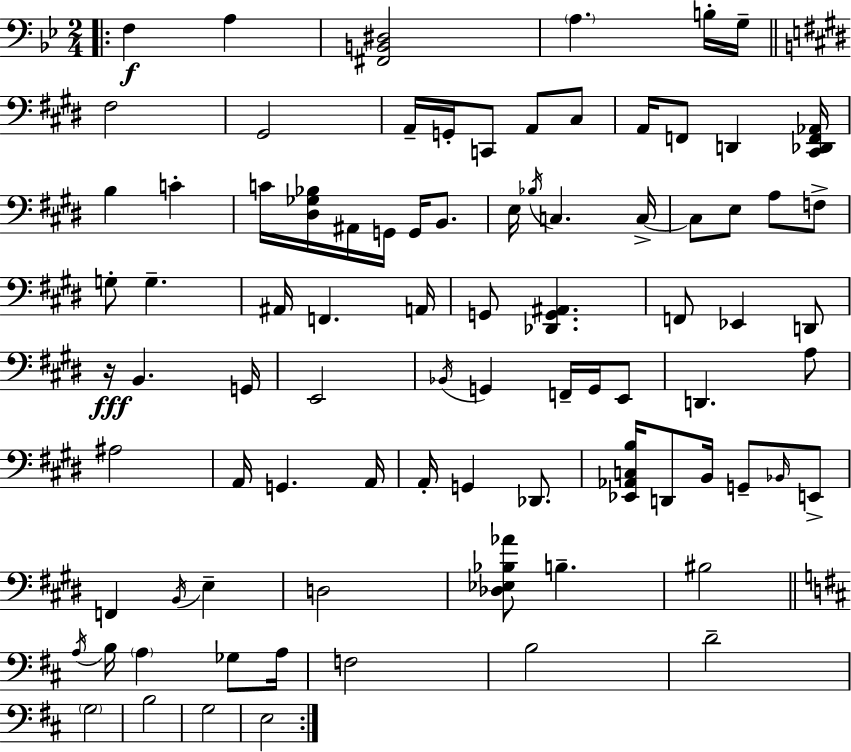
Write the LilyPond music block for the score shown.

{
  \clef bass
  \numericTimeSignature
  \time 2/4
  \key g \minor
  \repeat volta 2 { \bar ".|:" f4\f a4 | <fis, b, dis>2 | \parenthesize a4. b16-. g16-- | \bar "||" \break \key e \major fis2 | gis,2 | a,16-- g,16-. c,8 a,8 cis8 | a,16 f,8 d,4 <cis, des, f, aes,>16 | \break b4 c'4-. | c'16 <dis ges bes>16 ais,16 g,16 g,16 b,8. | e16 \acciaccatura { bes16 } c4. c16->~ | c8 e8 a8 f8-> | \break g8-. g4.-- | ais,16 f,4. a,16 | g,8 <des, g, ais,>4. | f,8 ees,4 d,8 | \break r16\fff b,4. g,16 | e,2 | \acciaccatura { bes,16 } g,4 f,16-- g,16 e,8 | d,4. a8 | \break ais2 | a,16 g,4. a,16 | a,16-. g,4 des,8. | <ees, aes, c b>16 d,8 b,16 g,8-- \grace { bes,16 } e,8-> | \break f,4 \acciaccatura { b,16 } e4-- | d2 | <des ees bes aes'>8 b4.-- | bis2 | \break \bar "||" \break \key d \major \acciaccatura { a16 } b16 \parenthesize a4 ges8 a16 | f2 | b2 | d'2-- | \break \parenthesize g2 | b2 | g2 | e2 | \break }
}